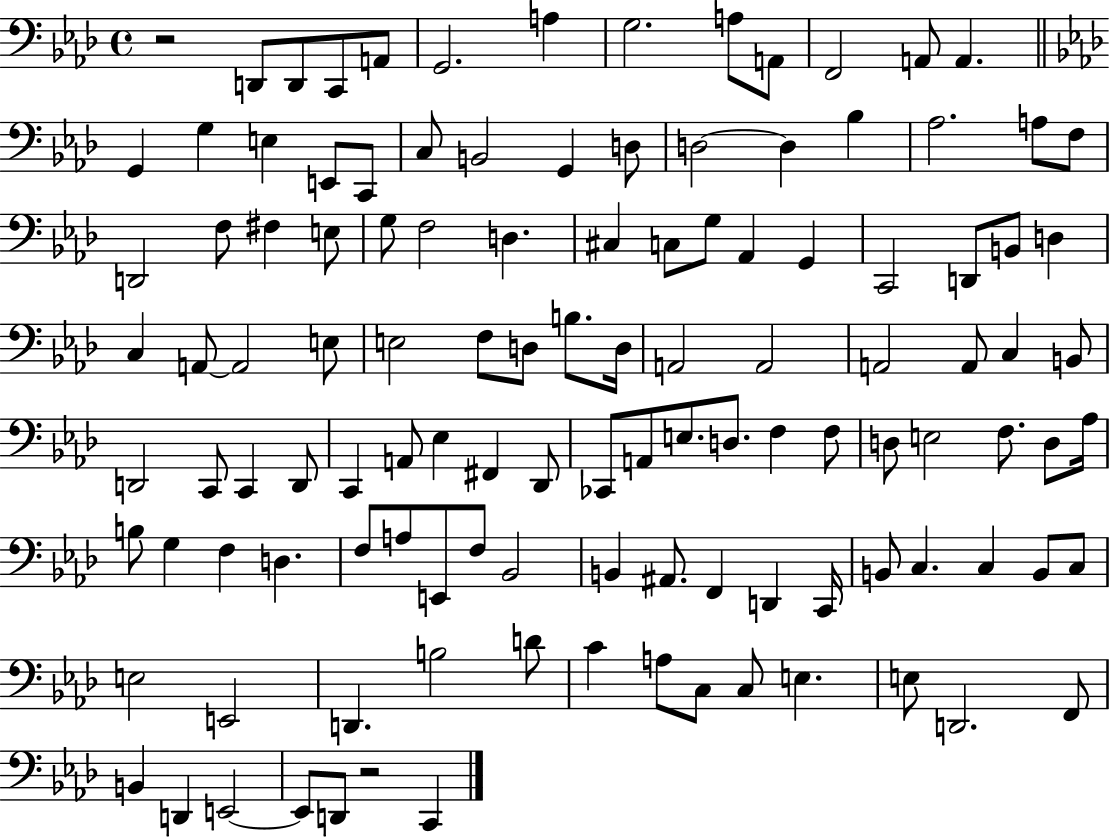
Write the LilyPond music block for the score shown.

{
  \clef bass
  \time 4/4
  \defaultTimeSignature
  \key aes \major
  r2 d,8 d,8 c,8 a,8 | g,2. a4 | g2. a8 a,8 | f,2 a,8 a,4. | \break \bar "||" \break \key aes \major g,4 g4 e4 e,8 c,8 | c8 b,2 g,4 d8 | d2~ d4 bes4 | aes2. a8 f8 | \break d,2 f8 fis4 e8 | g8 f2 d4. | cis4 c8 g8 aes,4 g,4 | c,2 d,8 b,8 d4 | \break c4 a,8~ a,2 e8 | e2 f8 d8 b8. d16 | a,2 a,2 | a,2 a,8 c4 b,8 | \break d,2 c,8 c,4 d,8 | c,4 a,8 ees4 fis,4 des,8 | ces,8 a,8 e8. d8. f4 f8 | d8 e2 f8. d8 aes16 | \break b8 g4 f4 d4. | f8 a8 e,8 f8 bes,2 | b,4 ais,8. f,4 d,4 c,16 | b,8 c4. c4 b,8 c8 | \break e2 e,2 | d,4. b2 d'8 | c'4 a8 c8 c8 e4. | e8 d,2. f,8 | \break b,4 d,4 e,2~ | e,8 d,8 r2 c,4 | \bar "|."
}